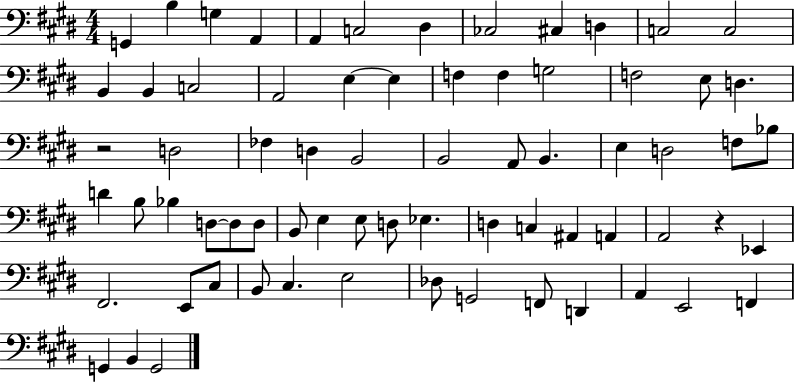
G2/q B3/q G3/q A2/q A2/q C3/h D#3/q Cb3/h C#3/q D3/q C3/h C3/h B2/q B2/q C3/h A2/h E3/q E3/q F3/q F3/q G3/h F3/h E3/e D3/q. R/h D3/h Fb3/q D3/q B2/h B2/h A2/e B2/q. E3/q D3/h F3/e Bb3/e D4/q B3/e Bb3/q D3/e D3/e D3/e B2/e E3/q E3/e D3/e Eb3/q. D3/q C3/q A#2/q A2/q A2/h R/q Eb2/q F#2/h. E2/e C#3/e B2/e C#3/q. E3/h Db3/e G2/h F2/e D2/q A2/q E2/h F2/q G2/q B2/q G2/h